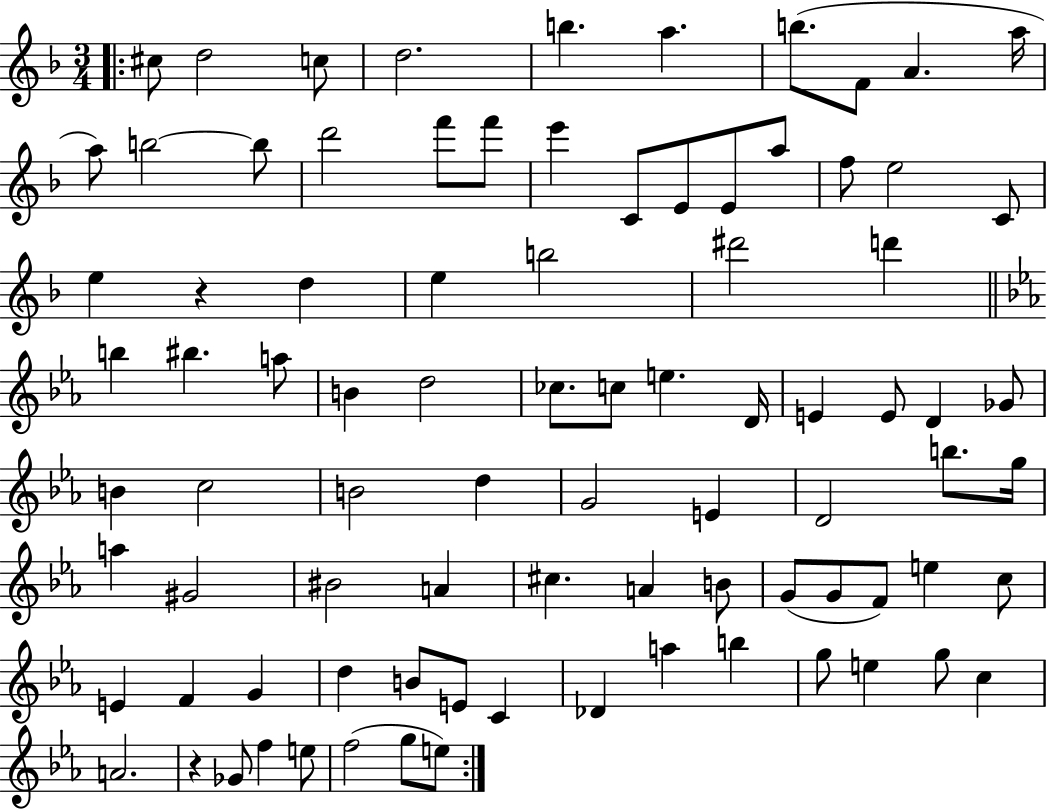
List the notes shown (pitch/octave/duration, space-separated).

C#5/e D5/h C5/e D5/h. B5/q. A5/q. B5/e. F4/e A4/q. A5/s A5/e B5/h B5/e D6/h F6/e F6/e E6/q C4/e E4/e E4/e A5/e F5/e E5/h C4/e E5/q R/q D5/q E5/q B5/h D#6/h D6/q B5/q B#5/q. A5/e B4/q D5/h Cb5/e. C5/e E5/q. D4/s E4/q E4/e D4/q Gb4/e B4/q C5/h B4/h D5/q G4/h E4/q D4/h B5/e. G5/s A5/q G#4/h B#4/h A4/q C#5/q. A4/q B4/e G4/e G4/e F4/e E5/q C5/e E4/q F4/q G4/q D5/q B4/e E4/e C4/q Db4/q A5/q B5/q G5/e E5/q G5/e C5/q A4/h. R/q Gb4/e F5/q E5/e F5/h G5/e E5/e